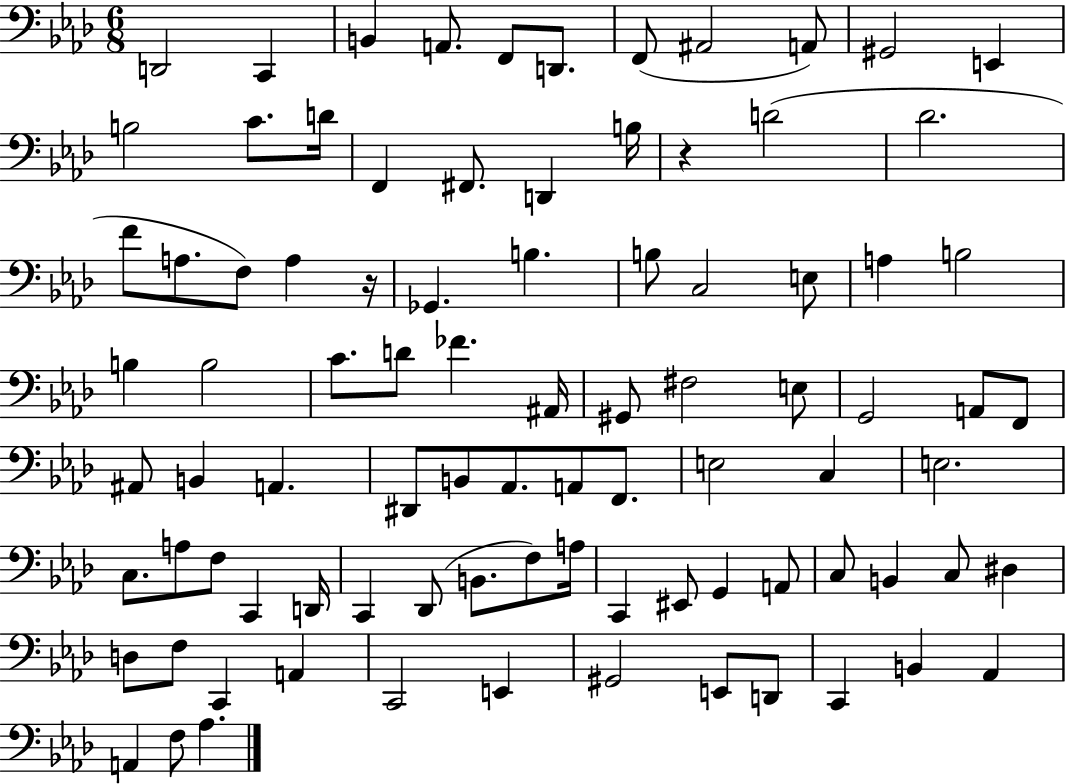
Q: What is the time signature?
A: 6/8